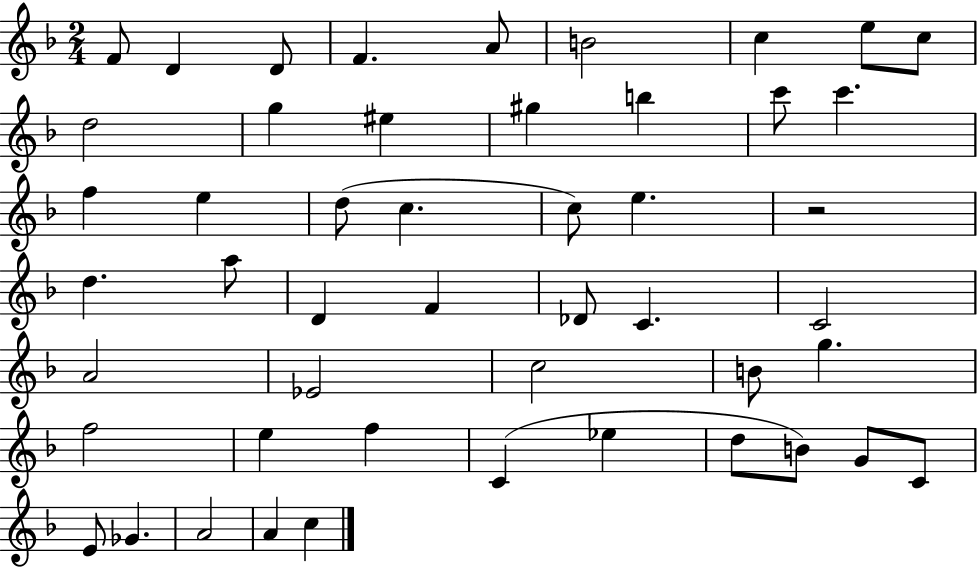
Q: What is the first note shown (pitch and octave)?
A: F4